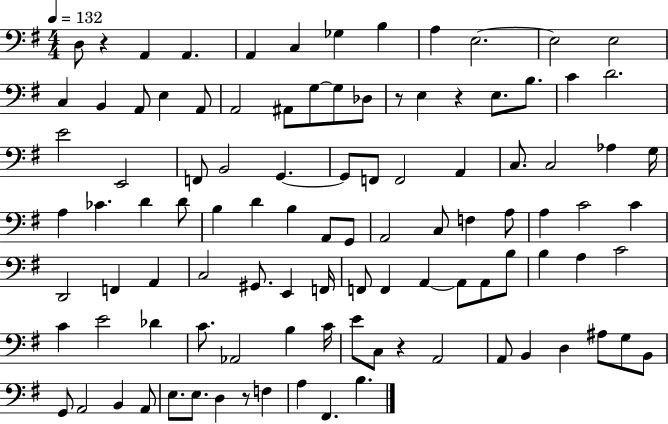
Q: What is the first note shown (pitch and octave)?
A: D3